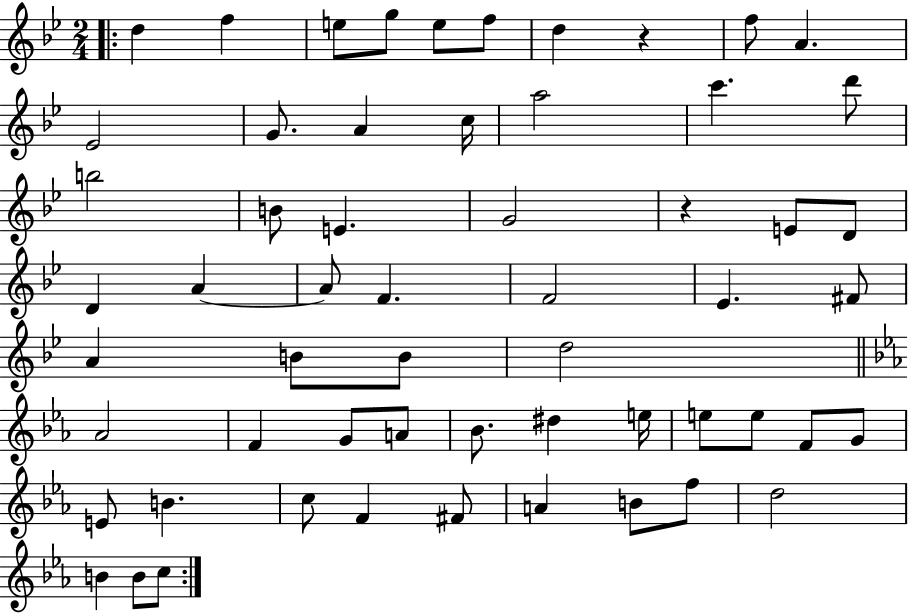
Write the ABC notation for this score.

X:1
T:
M:2/4
L:1/8
K:Bb
|: d2 f2 | =e g =e f | d2 z2 | f A3 |
E4 | G3/2 A2 c/2 | a4 | c'3 d' |
=b4 | =B =E3 | G4 | z2 =E D |
D2 A2- | A F3 | F4 | E3 ^F |
A2 =B =B | d4 ||
K:Eb
A4 | F2 G =A | B3/2 ^d2 =e/2 | =e =e F G |
=E =B3 | c F2 ^F | =A2 =B f | d4 |
=B2 =B c :|